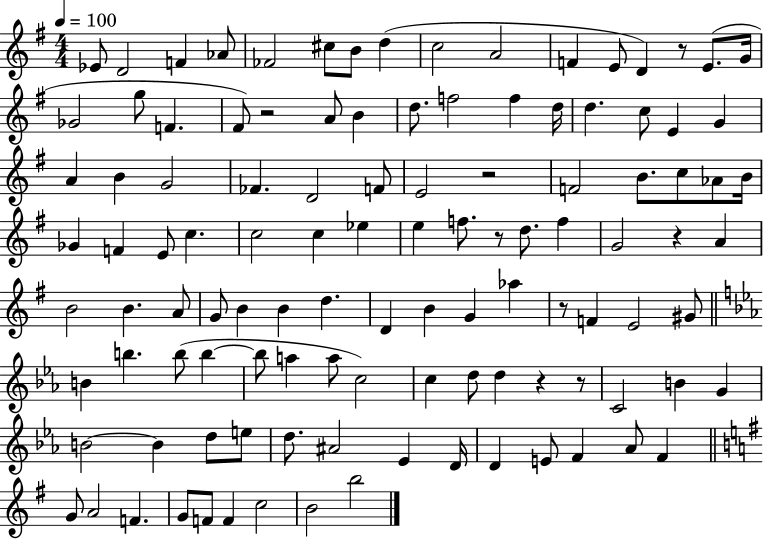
X:1
T:
M:4/4
L:1/8
Q:1/4=100
K:G
_E D4 =F2 _A | _F4 ^c B (d2 | c4 A4 | =F2 E D2) z (E3/2 G/2 |
_G4 =g =F3 | F) z4 A B2 | d3/2 =f4 =f2 d/2 | d3 c E2 G2 |
A2 B2 G4 | _F3 D4 =F | E4 z4 | =F4 B3/2 c _A B/2 |
_G2 =F2 E c3 | c4 c2 _e2 | e2 =f3/2 z d3/2 =f2 | G4 z2 A2 |
B4 B3 A | G B2 B2 d3 | D2 B2 G2 _a2 | z =F2 E4 ^G ||
K:Eb
=B2 =b3 (=b =b2- | =b =a2 =a c4) | c2 d d2 z2 z | C4 =B2 G2 |
=B4- =B2 d =e | d3/2 ^A4 E2 D/2 | D2 =E F2 A F2 ||
K:G
G A4 =F3 | G =F =F2 c4 | B4 b4 |]